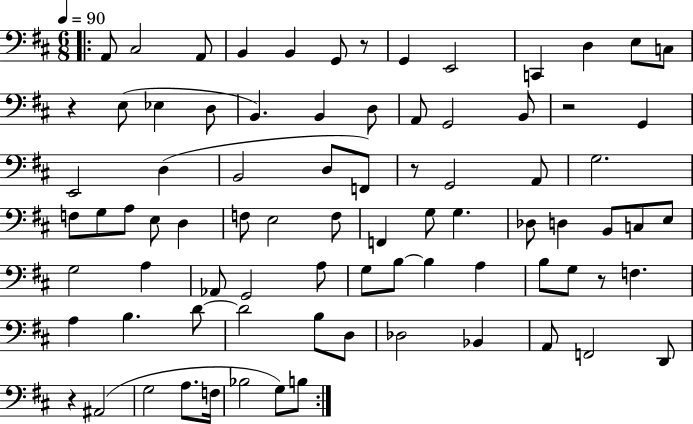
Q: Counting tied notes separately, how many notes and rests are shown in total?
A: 82